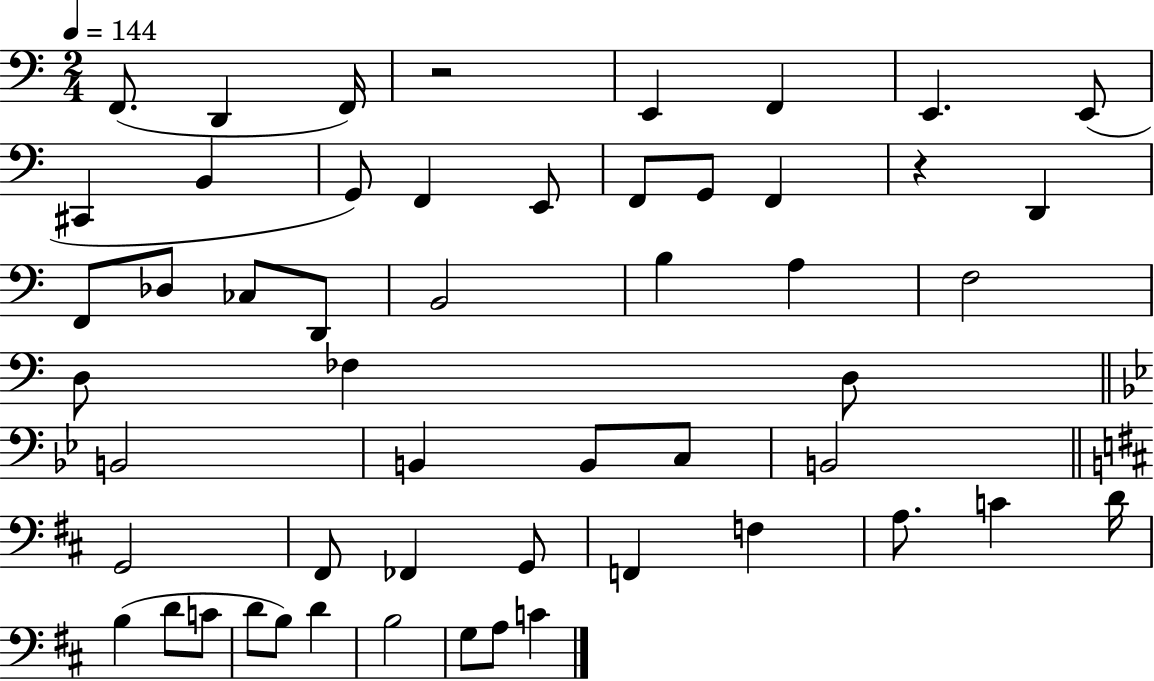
{
  \clef bass
  \numericTimeSignature
  \time 2/4
  \key c \major
  \tempo 4 = 144
  f,8.( d,4 f,16) | r2 | e,4 f,4 | e,4. e,8( | \break cis,4 b,4 | g,8) f,4 e,8 | f,8 g,8 f,4 | r4 d,4 | \break f,8 des8 ces8 d,8 | b,2 | b4 a4 | f2 | \break d8 fes4 d8 | \bar "||" \break \key g \minor b,2 | b,4 b,8 c8 | b,2 | \bar "||" \break \key b \minor g,2 | fis,8 fes,4 g,8 | f,4 f4 | a8. c'4 d'16 | \break b4( d'8 c'8 | d'8 b8) d'4 | b2 | g8 a8 c'4 | \break \bar "|."
}